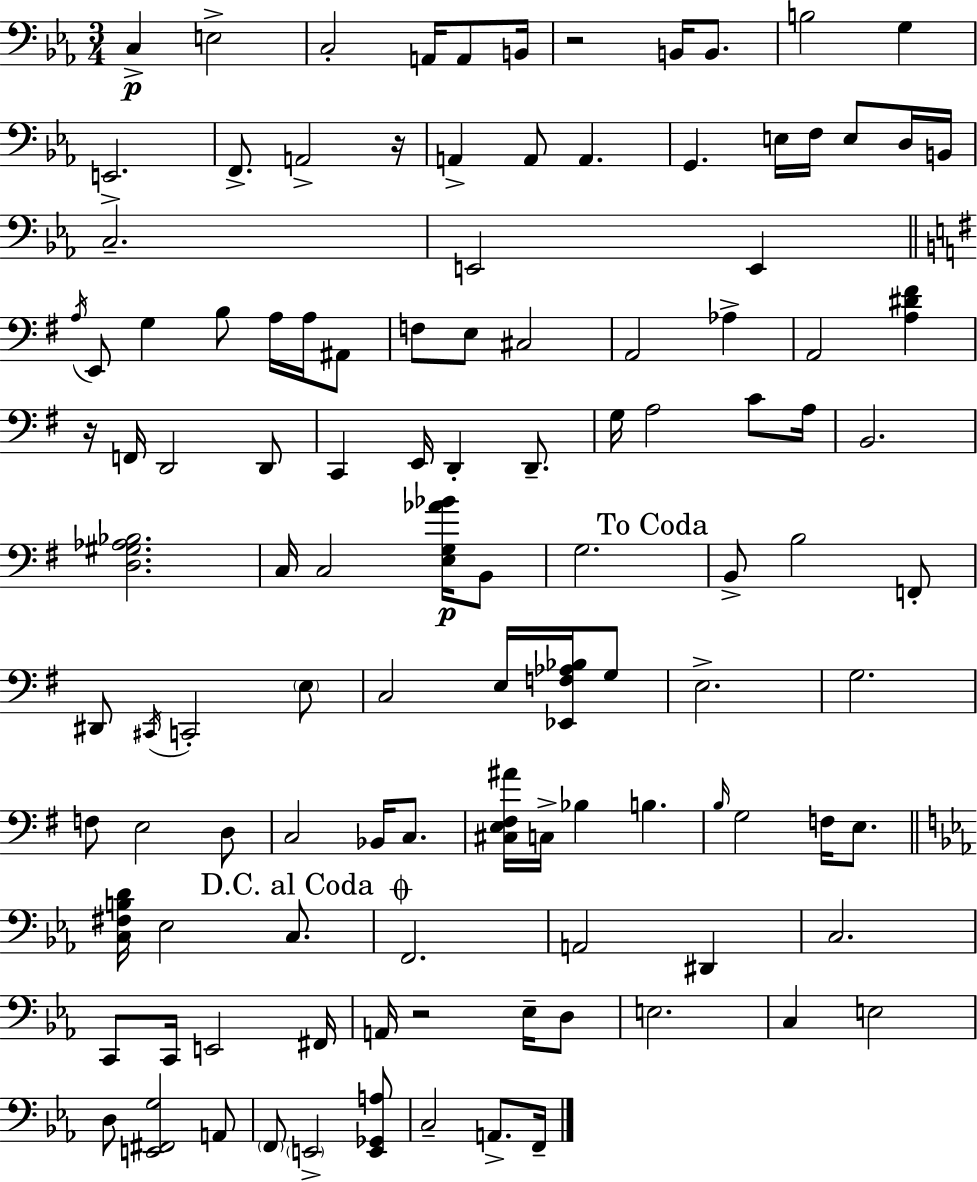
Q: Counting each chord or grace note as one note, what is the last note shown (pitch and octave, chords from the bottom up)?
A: F2